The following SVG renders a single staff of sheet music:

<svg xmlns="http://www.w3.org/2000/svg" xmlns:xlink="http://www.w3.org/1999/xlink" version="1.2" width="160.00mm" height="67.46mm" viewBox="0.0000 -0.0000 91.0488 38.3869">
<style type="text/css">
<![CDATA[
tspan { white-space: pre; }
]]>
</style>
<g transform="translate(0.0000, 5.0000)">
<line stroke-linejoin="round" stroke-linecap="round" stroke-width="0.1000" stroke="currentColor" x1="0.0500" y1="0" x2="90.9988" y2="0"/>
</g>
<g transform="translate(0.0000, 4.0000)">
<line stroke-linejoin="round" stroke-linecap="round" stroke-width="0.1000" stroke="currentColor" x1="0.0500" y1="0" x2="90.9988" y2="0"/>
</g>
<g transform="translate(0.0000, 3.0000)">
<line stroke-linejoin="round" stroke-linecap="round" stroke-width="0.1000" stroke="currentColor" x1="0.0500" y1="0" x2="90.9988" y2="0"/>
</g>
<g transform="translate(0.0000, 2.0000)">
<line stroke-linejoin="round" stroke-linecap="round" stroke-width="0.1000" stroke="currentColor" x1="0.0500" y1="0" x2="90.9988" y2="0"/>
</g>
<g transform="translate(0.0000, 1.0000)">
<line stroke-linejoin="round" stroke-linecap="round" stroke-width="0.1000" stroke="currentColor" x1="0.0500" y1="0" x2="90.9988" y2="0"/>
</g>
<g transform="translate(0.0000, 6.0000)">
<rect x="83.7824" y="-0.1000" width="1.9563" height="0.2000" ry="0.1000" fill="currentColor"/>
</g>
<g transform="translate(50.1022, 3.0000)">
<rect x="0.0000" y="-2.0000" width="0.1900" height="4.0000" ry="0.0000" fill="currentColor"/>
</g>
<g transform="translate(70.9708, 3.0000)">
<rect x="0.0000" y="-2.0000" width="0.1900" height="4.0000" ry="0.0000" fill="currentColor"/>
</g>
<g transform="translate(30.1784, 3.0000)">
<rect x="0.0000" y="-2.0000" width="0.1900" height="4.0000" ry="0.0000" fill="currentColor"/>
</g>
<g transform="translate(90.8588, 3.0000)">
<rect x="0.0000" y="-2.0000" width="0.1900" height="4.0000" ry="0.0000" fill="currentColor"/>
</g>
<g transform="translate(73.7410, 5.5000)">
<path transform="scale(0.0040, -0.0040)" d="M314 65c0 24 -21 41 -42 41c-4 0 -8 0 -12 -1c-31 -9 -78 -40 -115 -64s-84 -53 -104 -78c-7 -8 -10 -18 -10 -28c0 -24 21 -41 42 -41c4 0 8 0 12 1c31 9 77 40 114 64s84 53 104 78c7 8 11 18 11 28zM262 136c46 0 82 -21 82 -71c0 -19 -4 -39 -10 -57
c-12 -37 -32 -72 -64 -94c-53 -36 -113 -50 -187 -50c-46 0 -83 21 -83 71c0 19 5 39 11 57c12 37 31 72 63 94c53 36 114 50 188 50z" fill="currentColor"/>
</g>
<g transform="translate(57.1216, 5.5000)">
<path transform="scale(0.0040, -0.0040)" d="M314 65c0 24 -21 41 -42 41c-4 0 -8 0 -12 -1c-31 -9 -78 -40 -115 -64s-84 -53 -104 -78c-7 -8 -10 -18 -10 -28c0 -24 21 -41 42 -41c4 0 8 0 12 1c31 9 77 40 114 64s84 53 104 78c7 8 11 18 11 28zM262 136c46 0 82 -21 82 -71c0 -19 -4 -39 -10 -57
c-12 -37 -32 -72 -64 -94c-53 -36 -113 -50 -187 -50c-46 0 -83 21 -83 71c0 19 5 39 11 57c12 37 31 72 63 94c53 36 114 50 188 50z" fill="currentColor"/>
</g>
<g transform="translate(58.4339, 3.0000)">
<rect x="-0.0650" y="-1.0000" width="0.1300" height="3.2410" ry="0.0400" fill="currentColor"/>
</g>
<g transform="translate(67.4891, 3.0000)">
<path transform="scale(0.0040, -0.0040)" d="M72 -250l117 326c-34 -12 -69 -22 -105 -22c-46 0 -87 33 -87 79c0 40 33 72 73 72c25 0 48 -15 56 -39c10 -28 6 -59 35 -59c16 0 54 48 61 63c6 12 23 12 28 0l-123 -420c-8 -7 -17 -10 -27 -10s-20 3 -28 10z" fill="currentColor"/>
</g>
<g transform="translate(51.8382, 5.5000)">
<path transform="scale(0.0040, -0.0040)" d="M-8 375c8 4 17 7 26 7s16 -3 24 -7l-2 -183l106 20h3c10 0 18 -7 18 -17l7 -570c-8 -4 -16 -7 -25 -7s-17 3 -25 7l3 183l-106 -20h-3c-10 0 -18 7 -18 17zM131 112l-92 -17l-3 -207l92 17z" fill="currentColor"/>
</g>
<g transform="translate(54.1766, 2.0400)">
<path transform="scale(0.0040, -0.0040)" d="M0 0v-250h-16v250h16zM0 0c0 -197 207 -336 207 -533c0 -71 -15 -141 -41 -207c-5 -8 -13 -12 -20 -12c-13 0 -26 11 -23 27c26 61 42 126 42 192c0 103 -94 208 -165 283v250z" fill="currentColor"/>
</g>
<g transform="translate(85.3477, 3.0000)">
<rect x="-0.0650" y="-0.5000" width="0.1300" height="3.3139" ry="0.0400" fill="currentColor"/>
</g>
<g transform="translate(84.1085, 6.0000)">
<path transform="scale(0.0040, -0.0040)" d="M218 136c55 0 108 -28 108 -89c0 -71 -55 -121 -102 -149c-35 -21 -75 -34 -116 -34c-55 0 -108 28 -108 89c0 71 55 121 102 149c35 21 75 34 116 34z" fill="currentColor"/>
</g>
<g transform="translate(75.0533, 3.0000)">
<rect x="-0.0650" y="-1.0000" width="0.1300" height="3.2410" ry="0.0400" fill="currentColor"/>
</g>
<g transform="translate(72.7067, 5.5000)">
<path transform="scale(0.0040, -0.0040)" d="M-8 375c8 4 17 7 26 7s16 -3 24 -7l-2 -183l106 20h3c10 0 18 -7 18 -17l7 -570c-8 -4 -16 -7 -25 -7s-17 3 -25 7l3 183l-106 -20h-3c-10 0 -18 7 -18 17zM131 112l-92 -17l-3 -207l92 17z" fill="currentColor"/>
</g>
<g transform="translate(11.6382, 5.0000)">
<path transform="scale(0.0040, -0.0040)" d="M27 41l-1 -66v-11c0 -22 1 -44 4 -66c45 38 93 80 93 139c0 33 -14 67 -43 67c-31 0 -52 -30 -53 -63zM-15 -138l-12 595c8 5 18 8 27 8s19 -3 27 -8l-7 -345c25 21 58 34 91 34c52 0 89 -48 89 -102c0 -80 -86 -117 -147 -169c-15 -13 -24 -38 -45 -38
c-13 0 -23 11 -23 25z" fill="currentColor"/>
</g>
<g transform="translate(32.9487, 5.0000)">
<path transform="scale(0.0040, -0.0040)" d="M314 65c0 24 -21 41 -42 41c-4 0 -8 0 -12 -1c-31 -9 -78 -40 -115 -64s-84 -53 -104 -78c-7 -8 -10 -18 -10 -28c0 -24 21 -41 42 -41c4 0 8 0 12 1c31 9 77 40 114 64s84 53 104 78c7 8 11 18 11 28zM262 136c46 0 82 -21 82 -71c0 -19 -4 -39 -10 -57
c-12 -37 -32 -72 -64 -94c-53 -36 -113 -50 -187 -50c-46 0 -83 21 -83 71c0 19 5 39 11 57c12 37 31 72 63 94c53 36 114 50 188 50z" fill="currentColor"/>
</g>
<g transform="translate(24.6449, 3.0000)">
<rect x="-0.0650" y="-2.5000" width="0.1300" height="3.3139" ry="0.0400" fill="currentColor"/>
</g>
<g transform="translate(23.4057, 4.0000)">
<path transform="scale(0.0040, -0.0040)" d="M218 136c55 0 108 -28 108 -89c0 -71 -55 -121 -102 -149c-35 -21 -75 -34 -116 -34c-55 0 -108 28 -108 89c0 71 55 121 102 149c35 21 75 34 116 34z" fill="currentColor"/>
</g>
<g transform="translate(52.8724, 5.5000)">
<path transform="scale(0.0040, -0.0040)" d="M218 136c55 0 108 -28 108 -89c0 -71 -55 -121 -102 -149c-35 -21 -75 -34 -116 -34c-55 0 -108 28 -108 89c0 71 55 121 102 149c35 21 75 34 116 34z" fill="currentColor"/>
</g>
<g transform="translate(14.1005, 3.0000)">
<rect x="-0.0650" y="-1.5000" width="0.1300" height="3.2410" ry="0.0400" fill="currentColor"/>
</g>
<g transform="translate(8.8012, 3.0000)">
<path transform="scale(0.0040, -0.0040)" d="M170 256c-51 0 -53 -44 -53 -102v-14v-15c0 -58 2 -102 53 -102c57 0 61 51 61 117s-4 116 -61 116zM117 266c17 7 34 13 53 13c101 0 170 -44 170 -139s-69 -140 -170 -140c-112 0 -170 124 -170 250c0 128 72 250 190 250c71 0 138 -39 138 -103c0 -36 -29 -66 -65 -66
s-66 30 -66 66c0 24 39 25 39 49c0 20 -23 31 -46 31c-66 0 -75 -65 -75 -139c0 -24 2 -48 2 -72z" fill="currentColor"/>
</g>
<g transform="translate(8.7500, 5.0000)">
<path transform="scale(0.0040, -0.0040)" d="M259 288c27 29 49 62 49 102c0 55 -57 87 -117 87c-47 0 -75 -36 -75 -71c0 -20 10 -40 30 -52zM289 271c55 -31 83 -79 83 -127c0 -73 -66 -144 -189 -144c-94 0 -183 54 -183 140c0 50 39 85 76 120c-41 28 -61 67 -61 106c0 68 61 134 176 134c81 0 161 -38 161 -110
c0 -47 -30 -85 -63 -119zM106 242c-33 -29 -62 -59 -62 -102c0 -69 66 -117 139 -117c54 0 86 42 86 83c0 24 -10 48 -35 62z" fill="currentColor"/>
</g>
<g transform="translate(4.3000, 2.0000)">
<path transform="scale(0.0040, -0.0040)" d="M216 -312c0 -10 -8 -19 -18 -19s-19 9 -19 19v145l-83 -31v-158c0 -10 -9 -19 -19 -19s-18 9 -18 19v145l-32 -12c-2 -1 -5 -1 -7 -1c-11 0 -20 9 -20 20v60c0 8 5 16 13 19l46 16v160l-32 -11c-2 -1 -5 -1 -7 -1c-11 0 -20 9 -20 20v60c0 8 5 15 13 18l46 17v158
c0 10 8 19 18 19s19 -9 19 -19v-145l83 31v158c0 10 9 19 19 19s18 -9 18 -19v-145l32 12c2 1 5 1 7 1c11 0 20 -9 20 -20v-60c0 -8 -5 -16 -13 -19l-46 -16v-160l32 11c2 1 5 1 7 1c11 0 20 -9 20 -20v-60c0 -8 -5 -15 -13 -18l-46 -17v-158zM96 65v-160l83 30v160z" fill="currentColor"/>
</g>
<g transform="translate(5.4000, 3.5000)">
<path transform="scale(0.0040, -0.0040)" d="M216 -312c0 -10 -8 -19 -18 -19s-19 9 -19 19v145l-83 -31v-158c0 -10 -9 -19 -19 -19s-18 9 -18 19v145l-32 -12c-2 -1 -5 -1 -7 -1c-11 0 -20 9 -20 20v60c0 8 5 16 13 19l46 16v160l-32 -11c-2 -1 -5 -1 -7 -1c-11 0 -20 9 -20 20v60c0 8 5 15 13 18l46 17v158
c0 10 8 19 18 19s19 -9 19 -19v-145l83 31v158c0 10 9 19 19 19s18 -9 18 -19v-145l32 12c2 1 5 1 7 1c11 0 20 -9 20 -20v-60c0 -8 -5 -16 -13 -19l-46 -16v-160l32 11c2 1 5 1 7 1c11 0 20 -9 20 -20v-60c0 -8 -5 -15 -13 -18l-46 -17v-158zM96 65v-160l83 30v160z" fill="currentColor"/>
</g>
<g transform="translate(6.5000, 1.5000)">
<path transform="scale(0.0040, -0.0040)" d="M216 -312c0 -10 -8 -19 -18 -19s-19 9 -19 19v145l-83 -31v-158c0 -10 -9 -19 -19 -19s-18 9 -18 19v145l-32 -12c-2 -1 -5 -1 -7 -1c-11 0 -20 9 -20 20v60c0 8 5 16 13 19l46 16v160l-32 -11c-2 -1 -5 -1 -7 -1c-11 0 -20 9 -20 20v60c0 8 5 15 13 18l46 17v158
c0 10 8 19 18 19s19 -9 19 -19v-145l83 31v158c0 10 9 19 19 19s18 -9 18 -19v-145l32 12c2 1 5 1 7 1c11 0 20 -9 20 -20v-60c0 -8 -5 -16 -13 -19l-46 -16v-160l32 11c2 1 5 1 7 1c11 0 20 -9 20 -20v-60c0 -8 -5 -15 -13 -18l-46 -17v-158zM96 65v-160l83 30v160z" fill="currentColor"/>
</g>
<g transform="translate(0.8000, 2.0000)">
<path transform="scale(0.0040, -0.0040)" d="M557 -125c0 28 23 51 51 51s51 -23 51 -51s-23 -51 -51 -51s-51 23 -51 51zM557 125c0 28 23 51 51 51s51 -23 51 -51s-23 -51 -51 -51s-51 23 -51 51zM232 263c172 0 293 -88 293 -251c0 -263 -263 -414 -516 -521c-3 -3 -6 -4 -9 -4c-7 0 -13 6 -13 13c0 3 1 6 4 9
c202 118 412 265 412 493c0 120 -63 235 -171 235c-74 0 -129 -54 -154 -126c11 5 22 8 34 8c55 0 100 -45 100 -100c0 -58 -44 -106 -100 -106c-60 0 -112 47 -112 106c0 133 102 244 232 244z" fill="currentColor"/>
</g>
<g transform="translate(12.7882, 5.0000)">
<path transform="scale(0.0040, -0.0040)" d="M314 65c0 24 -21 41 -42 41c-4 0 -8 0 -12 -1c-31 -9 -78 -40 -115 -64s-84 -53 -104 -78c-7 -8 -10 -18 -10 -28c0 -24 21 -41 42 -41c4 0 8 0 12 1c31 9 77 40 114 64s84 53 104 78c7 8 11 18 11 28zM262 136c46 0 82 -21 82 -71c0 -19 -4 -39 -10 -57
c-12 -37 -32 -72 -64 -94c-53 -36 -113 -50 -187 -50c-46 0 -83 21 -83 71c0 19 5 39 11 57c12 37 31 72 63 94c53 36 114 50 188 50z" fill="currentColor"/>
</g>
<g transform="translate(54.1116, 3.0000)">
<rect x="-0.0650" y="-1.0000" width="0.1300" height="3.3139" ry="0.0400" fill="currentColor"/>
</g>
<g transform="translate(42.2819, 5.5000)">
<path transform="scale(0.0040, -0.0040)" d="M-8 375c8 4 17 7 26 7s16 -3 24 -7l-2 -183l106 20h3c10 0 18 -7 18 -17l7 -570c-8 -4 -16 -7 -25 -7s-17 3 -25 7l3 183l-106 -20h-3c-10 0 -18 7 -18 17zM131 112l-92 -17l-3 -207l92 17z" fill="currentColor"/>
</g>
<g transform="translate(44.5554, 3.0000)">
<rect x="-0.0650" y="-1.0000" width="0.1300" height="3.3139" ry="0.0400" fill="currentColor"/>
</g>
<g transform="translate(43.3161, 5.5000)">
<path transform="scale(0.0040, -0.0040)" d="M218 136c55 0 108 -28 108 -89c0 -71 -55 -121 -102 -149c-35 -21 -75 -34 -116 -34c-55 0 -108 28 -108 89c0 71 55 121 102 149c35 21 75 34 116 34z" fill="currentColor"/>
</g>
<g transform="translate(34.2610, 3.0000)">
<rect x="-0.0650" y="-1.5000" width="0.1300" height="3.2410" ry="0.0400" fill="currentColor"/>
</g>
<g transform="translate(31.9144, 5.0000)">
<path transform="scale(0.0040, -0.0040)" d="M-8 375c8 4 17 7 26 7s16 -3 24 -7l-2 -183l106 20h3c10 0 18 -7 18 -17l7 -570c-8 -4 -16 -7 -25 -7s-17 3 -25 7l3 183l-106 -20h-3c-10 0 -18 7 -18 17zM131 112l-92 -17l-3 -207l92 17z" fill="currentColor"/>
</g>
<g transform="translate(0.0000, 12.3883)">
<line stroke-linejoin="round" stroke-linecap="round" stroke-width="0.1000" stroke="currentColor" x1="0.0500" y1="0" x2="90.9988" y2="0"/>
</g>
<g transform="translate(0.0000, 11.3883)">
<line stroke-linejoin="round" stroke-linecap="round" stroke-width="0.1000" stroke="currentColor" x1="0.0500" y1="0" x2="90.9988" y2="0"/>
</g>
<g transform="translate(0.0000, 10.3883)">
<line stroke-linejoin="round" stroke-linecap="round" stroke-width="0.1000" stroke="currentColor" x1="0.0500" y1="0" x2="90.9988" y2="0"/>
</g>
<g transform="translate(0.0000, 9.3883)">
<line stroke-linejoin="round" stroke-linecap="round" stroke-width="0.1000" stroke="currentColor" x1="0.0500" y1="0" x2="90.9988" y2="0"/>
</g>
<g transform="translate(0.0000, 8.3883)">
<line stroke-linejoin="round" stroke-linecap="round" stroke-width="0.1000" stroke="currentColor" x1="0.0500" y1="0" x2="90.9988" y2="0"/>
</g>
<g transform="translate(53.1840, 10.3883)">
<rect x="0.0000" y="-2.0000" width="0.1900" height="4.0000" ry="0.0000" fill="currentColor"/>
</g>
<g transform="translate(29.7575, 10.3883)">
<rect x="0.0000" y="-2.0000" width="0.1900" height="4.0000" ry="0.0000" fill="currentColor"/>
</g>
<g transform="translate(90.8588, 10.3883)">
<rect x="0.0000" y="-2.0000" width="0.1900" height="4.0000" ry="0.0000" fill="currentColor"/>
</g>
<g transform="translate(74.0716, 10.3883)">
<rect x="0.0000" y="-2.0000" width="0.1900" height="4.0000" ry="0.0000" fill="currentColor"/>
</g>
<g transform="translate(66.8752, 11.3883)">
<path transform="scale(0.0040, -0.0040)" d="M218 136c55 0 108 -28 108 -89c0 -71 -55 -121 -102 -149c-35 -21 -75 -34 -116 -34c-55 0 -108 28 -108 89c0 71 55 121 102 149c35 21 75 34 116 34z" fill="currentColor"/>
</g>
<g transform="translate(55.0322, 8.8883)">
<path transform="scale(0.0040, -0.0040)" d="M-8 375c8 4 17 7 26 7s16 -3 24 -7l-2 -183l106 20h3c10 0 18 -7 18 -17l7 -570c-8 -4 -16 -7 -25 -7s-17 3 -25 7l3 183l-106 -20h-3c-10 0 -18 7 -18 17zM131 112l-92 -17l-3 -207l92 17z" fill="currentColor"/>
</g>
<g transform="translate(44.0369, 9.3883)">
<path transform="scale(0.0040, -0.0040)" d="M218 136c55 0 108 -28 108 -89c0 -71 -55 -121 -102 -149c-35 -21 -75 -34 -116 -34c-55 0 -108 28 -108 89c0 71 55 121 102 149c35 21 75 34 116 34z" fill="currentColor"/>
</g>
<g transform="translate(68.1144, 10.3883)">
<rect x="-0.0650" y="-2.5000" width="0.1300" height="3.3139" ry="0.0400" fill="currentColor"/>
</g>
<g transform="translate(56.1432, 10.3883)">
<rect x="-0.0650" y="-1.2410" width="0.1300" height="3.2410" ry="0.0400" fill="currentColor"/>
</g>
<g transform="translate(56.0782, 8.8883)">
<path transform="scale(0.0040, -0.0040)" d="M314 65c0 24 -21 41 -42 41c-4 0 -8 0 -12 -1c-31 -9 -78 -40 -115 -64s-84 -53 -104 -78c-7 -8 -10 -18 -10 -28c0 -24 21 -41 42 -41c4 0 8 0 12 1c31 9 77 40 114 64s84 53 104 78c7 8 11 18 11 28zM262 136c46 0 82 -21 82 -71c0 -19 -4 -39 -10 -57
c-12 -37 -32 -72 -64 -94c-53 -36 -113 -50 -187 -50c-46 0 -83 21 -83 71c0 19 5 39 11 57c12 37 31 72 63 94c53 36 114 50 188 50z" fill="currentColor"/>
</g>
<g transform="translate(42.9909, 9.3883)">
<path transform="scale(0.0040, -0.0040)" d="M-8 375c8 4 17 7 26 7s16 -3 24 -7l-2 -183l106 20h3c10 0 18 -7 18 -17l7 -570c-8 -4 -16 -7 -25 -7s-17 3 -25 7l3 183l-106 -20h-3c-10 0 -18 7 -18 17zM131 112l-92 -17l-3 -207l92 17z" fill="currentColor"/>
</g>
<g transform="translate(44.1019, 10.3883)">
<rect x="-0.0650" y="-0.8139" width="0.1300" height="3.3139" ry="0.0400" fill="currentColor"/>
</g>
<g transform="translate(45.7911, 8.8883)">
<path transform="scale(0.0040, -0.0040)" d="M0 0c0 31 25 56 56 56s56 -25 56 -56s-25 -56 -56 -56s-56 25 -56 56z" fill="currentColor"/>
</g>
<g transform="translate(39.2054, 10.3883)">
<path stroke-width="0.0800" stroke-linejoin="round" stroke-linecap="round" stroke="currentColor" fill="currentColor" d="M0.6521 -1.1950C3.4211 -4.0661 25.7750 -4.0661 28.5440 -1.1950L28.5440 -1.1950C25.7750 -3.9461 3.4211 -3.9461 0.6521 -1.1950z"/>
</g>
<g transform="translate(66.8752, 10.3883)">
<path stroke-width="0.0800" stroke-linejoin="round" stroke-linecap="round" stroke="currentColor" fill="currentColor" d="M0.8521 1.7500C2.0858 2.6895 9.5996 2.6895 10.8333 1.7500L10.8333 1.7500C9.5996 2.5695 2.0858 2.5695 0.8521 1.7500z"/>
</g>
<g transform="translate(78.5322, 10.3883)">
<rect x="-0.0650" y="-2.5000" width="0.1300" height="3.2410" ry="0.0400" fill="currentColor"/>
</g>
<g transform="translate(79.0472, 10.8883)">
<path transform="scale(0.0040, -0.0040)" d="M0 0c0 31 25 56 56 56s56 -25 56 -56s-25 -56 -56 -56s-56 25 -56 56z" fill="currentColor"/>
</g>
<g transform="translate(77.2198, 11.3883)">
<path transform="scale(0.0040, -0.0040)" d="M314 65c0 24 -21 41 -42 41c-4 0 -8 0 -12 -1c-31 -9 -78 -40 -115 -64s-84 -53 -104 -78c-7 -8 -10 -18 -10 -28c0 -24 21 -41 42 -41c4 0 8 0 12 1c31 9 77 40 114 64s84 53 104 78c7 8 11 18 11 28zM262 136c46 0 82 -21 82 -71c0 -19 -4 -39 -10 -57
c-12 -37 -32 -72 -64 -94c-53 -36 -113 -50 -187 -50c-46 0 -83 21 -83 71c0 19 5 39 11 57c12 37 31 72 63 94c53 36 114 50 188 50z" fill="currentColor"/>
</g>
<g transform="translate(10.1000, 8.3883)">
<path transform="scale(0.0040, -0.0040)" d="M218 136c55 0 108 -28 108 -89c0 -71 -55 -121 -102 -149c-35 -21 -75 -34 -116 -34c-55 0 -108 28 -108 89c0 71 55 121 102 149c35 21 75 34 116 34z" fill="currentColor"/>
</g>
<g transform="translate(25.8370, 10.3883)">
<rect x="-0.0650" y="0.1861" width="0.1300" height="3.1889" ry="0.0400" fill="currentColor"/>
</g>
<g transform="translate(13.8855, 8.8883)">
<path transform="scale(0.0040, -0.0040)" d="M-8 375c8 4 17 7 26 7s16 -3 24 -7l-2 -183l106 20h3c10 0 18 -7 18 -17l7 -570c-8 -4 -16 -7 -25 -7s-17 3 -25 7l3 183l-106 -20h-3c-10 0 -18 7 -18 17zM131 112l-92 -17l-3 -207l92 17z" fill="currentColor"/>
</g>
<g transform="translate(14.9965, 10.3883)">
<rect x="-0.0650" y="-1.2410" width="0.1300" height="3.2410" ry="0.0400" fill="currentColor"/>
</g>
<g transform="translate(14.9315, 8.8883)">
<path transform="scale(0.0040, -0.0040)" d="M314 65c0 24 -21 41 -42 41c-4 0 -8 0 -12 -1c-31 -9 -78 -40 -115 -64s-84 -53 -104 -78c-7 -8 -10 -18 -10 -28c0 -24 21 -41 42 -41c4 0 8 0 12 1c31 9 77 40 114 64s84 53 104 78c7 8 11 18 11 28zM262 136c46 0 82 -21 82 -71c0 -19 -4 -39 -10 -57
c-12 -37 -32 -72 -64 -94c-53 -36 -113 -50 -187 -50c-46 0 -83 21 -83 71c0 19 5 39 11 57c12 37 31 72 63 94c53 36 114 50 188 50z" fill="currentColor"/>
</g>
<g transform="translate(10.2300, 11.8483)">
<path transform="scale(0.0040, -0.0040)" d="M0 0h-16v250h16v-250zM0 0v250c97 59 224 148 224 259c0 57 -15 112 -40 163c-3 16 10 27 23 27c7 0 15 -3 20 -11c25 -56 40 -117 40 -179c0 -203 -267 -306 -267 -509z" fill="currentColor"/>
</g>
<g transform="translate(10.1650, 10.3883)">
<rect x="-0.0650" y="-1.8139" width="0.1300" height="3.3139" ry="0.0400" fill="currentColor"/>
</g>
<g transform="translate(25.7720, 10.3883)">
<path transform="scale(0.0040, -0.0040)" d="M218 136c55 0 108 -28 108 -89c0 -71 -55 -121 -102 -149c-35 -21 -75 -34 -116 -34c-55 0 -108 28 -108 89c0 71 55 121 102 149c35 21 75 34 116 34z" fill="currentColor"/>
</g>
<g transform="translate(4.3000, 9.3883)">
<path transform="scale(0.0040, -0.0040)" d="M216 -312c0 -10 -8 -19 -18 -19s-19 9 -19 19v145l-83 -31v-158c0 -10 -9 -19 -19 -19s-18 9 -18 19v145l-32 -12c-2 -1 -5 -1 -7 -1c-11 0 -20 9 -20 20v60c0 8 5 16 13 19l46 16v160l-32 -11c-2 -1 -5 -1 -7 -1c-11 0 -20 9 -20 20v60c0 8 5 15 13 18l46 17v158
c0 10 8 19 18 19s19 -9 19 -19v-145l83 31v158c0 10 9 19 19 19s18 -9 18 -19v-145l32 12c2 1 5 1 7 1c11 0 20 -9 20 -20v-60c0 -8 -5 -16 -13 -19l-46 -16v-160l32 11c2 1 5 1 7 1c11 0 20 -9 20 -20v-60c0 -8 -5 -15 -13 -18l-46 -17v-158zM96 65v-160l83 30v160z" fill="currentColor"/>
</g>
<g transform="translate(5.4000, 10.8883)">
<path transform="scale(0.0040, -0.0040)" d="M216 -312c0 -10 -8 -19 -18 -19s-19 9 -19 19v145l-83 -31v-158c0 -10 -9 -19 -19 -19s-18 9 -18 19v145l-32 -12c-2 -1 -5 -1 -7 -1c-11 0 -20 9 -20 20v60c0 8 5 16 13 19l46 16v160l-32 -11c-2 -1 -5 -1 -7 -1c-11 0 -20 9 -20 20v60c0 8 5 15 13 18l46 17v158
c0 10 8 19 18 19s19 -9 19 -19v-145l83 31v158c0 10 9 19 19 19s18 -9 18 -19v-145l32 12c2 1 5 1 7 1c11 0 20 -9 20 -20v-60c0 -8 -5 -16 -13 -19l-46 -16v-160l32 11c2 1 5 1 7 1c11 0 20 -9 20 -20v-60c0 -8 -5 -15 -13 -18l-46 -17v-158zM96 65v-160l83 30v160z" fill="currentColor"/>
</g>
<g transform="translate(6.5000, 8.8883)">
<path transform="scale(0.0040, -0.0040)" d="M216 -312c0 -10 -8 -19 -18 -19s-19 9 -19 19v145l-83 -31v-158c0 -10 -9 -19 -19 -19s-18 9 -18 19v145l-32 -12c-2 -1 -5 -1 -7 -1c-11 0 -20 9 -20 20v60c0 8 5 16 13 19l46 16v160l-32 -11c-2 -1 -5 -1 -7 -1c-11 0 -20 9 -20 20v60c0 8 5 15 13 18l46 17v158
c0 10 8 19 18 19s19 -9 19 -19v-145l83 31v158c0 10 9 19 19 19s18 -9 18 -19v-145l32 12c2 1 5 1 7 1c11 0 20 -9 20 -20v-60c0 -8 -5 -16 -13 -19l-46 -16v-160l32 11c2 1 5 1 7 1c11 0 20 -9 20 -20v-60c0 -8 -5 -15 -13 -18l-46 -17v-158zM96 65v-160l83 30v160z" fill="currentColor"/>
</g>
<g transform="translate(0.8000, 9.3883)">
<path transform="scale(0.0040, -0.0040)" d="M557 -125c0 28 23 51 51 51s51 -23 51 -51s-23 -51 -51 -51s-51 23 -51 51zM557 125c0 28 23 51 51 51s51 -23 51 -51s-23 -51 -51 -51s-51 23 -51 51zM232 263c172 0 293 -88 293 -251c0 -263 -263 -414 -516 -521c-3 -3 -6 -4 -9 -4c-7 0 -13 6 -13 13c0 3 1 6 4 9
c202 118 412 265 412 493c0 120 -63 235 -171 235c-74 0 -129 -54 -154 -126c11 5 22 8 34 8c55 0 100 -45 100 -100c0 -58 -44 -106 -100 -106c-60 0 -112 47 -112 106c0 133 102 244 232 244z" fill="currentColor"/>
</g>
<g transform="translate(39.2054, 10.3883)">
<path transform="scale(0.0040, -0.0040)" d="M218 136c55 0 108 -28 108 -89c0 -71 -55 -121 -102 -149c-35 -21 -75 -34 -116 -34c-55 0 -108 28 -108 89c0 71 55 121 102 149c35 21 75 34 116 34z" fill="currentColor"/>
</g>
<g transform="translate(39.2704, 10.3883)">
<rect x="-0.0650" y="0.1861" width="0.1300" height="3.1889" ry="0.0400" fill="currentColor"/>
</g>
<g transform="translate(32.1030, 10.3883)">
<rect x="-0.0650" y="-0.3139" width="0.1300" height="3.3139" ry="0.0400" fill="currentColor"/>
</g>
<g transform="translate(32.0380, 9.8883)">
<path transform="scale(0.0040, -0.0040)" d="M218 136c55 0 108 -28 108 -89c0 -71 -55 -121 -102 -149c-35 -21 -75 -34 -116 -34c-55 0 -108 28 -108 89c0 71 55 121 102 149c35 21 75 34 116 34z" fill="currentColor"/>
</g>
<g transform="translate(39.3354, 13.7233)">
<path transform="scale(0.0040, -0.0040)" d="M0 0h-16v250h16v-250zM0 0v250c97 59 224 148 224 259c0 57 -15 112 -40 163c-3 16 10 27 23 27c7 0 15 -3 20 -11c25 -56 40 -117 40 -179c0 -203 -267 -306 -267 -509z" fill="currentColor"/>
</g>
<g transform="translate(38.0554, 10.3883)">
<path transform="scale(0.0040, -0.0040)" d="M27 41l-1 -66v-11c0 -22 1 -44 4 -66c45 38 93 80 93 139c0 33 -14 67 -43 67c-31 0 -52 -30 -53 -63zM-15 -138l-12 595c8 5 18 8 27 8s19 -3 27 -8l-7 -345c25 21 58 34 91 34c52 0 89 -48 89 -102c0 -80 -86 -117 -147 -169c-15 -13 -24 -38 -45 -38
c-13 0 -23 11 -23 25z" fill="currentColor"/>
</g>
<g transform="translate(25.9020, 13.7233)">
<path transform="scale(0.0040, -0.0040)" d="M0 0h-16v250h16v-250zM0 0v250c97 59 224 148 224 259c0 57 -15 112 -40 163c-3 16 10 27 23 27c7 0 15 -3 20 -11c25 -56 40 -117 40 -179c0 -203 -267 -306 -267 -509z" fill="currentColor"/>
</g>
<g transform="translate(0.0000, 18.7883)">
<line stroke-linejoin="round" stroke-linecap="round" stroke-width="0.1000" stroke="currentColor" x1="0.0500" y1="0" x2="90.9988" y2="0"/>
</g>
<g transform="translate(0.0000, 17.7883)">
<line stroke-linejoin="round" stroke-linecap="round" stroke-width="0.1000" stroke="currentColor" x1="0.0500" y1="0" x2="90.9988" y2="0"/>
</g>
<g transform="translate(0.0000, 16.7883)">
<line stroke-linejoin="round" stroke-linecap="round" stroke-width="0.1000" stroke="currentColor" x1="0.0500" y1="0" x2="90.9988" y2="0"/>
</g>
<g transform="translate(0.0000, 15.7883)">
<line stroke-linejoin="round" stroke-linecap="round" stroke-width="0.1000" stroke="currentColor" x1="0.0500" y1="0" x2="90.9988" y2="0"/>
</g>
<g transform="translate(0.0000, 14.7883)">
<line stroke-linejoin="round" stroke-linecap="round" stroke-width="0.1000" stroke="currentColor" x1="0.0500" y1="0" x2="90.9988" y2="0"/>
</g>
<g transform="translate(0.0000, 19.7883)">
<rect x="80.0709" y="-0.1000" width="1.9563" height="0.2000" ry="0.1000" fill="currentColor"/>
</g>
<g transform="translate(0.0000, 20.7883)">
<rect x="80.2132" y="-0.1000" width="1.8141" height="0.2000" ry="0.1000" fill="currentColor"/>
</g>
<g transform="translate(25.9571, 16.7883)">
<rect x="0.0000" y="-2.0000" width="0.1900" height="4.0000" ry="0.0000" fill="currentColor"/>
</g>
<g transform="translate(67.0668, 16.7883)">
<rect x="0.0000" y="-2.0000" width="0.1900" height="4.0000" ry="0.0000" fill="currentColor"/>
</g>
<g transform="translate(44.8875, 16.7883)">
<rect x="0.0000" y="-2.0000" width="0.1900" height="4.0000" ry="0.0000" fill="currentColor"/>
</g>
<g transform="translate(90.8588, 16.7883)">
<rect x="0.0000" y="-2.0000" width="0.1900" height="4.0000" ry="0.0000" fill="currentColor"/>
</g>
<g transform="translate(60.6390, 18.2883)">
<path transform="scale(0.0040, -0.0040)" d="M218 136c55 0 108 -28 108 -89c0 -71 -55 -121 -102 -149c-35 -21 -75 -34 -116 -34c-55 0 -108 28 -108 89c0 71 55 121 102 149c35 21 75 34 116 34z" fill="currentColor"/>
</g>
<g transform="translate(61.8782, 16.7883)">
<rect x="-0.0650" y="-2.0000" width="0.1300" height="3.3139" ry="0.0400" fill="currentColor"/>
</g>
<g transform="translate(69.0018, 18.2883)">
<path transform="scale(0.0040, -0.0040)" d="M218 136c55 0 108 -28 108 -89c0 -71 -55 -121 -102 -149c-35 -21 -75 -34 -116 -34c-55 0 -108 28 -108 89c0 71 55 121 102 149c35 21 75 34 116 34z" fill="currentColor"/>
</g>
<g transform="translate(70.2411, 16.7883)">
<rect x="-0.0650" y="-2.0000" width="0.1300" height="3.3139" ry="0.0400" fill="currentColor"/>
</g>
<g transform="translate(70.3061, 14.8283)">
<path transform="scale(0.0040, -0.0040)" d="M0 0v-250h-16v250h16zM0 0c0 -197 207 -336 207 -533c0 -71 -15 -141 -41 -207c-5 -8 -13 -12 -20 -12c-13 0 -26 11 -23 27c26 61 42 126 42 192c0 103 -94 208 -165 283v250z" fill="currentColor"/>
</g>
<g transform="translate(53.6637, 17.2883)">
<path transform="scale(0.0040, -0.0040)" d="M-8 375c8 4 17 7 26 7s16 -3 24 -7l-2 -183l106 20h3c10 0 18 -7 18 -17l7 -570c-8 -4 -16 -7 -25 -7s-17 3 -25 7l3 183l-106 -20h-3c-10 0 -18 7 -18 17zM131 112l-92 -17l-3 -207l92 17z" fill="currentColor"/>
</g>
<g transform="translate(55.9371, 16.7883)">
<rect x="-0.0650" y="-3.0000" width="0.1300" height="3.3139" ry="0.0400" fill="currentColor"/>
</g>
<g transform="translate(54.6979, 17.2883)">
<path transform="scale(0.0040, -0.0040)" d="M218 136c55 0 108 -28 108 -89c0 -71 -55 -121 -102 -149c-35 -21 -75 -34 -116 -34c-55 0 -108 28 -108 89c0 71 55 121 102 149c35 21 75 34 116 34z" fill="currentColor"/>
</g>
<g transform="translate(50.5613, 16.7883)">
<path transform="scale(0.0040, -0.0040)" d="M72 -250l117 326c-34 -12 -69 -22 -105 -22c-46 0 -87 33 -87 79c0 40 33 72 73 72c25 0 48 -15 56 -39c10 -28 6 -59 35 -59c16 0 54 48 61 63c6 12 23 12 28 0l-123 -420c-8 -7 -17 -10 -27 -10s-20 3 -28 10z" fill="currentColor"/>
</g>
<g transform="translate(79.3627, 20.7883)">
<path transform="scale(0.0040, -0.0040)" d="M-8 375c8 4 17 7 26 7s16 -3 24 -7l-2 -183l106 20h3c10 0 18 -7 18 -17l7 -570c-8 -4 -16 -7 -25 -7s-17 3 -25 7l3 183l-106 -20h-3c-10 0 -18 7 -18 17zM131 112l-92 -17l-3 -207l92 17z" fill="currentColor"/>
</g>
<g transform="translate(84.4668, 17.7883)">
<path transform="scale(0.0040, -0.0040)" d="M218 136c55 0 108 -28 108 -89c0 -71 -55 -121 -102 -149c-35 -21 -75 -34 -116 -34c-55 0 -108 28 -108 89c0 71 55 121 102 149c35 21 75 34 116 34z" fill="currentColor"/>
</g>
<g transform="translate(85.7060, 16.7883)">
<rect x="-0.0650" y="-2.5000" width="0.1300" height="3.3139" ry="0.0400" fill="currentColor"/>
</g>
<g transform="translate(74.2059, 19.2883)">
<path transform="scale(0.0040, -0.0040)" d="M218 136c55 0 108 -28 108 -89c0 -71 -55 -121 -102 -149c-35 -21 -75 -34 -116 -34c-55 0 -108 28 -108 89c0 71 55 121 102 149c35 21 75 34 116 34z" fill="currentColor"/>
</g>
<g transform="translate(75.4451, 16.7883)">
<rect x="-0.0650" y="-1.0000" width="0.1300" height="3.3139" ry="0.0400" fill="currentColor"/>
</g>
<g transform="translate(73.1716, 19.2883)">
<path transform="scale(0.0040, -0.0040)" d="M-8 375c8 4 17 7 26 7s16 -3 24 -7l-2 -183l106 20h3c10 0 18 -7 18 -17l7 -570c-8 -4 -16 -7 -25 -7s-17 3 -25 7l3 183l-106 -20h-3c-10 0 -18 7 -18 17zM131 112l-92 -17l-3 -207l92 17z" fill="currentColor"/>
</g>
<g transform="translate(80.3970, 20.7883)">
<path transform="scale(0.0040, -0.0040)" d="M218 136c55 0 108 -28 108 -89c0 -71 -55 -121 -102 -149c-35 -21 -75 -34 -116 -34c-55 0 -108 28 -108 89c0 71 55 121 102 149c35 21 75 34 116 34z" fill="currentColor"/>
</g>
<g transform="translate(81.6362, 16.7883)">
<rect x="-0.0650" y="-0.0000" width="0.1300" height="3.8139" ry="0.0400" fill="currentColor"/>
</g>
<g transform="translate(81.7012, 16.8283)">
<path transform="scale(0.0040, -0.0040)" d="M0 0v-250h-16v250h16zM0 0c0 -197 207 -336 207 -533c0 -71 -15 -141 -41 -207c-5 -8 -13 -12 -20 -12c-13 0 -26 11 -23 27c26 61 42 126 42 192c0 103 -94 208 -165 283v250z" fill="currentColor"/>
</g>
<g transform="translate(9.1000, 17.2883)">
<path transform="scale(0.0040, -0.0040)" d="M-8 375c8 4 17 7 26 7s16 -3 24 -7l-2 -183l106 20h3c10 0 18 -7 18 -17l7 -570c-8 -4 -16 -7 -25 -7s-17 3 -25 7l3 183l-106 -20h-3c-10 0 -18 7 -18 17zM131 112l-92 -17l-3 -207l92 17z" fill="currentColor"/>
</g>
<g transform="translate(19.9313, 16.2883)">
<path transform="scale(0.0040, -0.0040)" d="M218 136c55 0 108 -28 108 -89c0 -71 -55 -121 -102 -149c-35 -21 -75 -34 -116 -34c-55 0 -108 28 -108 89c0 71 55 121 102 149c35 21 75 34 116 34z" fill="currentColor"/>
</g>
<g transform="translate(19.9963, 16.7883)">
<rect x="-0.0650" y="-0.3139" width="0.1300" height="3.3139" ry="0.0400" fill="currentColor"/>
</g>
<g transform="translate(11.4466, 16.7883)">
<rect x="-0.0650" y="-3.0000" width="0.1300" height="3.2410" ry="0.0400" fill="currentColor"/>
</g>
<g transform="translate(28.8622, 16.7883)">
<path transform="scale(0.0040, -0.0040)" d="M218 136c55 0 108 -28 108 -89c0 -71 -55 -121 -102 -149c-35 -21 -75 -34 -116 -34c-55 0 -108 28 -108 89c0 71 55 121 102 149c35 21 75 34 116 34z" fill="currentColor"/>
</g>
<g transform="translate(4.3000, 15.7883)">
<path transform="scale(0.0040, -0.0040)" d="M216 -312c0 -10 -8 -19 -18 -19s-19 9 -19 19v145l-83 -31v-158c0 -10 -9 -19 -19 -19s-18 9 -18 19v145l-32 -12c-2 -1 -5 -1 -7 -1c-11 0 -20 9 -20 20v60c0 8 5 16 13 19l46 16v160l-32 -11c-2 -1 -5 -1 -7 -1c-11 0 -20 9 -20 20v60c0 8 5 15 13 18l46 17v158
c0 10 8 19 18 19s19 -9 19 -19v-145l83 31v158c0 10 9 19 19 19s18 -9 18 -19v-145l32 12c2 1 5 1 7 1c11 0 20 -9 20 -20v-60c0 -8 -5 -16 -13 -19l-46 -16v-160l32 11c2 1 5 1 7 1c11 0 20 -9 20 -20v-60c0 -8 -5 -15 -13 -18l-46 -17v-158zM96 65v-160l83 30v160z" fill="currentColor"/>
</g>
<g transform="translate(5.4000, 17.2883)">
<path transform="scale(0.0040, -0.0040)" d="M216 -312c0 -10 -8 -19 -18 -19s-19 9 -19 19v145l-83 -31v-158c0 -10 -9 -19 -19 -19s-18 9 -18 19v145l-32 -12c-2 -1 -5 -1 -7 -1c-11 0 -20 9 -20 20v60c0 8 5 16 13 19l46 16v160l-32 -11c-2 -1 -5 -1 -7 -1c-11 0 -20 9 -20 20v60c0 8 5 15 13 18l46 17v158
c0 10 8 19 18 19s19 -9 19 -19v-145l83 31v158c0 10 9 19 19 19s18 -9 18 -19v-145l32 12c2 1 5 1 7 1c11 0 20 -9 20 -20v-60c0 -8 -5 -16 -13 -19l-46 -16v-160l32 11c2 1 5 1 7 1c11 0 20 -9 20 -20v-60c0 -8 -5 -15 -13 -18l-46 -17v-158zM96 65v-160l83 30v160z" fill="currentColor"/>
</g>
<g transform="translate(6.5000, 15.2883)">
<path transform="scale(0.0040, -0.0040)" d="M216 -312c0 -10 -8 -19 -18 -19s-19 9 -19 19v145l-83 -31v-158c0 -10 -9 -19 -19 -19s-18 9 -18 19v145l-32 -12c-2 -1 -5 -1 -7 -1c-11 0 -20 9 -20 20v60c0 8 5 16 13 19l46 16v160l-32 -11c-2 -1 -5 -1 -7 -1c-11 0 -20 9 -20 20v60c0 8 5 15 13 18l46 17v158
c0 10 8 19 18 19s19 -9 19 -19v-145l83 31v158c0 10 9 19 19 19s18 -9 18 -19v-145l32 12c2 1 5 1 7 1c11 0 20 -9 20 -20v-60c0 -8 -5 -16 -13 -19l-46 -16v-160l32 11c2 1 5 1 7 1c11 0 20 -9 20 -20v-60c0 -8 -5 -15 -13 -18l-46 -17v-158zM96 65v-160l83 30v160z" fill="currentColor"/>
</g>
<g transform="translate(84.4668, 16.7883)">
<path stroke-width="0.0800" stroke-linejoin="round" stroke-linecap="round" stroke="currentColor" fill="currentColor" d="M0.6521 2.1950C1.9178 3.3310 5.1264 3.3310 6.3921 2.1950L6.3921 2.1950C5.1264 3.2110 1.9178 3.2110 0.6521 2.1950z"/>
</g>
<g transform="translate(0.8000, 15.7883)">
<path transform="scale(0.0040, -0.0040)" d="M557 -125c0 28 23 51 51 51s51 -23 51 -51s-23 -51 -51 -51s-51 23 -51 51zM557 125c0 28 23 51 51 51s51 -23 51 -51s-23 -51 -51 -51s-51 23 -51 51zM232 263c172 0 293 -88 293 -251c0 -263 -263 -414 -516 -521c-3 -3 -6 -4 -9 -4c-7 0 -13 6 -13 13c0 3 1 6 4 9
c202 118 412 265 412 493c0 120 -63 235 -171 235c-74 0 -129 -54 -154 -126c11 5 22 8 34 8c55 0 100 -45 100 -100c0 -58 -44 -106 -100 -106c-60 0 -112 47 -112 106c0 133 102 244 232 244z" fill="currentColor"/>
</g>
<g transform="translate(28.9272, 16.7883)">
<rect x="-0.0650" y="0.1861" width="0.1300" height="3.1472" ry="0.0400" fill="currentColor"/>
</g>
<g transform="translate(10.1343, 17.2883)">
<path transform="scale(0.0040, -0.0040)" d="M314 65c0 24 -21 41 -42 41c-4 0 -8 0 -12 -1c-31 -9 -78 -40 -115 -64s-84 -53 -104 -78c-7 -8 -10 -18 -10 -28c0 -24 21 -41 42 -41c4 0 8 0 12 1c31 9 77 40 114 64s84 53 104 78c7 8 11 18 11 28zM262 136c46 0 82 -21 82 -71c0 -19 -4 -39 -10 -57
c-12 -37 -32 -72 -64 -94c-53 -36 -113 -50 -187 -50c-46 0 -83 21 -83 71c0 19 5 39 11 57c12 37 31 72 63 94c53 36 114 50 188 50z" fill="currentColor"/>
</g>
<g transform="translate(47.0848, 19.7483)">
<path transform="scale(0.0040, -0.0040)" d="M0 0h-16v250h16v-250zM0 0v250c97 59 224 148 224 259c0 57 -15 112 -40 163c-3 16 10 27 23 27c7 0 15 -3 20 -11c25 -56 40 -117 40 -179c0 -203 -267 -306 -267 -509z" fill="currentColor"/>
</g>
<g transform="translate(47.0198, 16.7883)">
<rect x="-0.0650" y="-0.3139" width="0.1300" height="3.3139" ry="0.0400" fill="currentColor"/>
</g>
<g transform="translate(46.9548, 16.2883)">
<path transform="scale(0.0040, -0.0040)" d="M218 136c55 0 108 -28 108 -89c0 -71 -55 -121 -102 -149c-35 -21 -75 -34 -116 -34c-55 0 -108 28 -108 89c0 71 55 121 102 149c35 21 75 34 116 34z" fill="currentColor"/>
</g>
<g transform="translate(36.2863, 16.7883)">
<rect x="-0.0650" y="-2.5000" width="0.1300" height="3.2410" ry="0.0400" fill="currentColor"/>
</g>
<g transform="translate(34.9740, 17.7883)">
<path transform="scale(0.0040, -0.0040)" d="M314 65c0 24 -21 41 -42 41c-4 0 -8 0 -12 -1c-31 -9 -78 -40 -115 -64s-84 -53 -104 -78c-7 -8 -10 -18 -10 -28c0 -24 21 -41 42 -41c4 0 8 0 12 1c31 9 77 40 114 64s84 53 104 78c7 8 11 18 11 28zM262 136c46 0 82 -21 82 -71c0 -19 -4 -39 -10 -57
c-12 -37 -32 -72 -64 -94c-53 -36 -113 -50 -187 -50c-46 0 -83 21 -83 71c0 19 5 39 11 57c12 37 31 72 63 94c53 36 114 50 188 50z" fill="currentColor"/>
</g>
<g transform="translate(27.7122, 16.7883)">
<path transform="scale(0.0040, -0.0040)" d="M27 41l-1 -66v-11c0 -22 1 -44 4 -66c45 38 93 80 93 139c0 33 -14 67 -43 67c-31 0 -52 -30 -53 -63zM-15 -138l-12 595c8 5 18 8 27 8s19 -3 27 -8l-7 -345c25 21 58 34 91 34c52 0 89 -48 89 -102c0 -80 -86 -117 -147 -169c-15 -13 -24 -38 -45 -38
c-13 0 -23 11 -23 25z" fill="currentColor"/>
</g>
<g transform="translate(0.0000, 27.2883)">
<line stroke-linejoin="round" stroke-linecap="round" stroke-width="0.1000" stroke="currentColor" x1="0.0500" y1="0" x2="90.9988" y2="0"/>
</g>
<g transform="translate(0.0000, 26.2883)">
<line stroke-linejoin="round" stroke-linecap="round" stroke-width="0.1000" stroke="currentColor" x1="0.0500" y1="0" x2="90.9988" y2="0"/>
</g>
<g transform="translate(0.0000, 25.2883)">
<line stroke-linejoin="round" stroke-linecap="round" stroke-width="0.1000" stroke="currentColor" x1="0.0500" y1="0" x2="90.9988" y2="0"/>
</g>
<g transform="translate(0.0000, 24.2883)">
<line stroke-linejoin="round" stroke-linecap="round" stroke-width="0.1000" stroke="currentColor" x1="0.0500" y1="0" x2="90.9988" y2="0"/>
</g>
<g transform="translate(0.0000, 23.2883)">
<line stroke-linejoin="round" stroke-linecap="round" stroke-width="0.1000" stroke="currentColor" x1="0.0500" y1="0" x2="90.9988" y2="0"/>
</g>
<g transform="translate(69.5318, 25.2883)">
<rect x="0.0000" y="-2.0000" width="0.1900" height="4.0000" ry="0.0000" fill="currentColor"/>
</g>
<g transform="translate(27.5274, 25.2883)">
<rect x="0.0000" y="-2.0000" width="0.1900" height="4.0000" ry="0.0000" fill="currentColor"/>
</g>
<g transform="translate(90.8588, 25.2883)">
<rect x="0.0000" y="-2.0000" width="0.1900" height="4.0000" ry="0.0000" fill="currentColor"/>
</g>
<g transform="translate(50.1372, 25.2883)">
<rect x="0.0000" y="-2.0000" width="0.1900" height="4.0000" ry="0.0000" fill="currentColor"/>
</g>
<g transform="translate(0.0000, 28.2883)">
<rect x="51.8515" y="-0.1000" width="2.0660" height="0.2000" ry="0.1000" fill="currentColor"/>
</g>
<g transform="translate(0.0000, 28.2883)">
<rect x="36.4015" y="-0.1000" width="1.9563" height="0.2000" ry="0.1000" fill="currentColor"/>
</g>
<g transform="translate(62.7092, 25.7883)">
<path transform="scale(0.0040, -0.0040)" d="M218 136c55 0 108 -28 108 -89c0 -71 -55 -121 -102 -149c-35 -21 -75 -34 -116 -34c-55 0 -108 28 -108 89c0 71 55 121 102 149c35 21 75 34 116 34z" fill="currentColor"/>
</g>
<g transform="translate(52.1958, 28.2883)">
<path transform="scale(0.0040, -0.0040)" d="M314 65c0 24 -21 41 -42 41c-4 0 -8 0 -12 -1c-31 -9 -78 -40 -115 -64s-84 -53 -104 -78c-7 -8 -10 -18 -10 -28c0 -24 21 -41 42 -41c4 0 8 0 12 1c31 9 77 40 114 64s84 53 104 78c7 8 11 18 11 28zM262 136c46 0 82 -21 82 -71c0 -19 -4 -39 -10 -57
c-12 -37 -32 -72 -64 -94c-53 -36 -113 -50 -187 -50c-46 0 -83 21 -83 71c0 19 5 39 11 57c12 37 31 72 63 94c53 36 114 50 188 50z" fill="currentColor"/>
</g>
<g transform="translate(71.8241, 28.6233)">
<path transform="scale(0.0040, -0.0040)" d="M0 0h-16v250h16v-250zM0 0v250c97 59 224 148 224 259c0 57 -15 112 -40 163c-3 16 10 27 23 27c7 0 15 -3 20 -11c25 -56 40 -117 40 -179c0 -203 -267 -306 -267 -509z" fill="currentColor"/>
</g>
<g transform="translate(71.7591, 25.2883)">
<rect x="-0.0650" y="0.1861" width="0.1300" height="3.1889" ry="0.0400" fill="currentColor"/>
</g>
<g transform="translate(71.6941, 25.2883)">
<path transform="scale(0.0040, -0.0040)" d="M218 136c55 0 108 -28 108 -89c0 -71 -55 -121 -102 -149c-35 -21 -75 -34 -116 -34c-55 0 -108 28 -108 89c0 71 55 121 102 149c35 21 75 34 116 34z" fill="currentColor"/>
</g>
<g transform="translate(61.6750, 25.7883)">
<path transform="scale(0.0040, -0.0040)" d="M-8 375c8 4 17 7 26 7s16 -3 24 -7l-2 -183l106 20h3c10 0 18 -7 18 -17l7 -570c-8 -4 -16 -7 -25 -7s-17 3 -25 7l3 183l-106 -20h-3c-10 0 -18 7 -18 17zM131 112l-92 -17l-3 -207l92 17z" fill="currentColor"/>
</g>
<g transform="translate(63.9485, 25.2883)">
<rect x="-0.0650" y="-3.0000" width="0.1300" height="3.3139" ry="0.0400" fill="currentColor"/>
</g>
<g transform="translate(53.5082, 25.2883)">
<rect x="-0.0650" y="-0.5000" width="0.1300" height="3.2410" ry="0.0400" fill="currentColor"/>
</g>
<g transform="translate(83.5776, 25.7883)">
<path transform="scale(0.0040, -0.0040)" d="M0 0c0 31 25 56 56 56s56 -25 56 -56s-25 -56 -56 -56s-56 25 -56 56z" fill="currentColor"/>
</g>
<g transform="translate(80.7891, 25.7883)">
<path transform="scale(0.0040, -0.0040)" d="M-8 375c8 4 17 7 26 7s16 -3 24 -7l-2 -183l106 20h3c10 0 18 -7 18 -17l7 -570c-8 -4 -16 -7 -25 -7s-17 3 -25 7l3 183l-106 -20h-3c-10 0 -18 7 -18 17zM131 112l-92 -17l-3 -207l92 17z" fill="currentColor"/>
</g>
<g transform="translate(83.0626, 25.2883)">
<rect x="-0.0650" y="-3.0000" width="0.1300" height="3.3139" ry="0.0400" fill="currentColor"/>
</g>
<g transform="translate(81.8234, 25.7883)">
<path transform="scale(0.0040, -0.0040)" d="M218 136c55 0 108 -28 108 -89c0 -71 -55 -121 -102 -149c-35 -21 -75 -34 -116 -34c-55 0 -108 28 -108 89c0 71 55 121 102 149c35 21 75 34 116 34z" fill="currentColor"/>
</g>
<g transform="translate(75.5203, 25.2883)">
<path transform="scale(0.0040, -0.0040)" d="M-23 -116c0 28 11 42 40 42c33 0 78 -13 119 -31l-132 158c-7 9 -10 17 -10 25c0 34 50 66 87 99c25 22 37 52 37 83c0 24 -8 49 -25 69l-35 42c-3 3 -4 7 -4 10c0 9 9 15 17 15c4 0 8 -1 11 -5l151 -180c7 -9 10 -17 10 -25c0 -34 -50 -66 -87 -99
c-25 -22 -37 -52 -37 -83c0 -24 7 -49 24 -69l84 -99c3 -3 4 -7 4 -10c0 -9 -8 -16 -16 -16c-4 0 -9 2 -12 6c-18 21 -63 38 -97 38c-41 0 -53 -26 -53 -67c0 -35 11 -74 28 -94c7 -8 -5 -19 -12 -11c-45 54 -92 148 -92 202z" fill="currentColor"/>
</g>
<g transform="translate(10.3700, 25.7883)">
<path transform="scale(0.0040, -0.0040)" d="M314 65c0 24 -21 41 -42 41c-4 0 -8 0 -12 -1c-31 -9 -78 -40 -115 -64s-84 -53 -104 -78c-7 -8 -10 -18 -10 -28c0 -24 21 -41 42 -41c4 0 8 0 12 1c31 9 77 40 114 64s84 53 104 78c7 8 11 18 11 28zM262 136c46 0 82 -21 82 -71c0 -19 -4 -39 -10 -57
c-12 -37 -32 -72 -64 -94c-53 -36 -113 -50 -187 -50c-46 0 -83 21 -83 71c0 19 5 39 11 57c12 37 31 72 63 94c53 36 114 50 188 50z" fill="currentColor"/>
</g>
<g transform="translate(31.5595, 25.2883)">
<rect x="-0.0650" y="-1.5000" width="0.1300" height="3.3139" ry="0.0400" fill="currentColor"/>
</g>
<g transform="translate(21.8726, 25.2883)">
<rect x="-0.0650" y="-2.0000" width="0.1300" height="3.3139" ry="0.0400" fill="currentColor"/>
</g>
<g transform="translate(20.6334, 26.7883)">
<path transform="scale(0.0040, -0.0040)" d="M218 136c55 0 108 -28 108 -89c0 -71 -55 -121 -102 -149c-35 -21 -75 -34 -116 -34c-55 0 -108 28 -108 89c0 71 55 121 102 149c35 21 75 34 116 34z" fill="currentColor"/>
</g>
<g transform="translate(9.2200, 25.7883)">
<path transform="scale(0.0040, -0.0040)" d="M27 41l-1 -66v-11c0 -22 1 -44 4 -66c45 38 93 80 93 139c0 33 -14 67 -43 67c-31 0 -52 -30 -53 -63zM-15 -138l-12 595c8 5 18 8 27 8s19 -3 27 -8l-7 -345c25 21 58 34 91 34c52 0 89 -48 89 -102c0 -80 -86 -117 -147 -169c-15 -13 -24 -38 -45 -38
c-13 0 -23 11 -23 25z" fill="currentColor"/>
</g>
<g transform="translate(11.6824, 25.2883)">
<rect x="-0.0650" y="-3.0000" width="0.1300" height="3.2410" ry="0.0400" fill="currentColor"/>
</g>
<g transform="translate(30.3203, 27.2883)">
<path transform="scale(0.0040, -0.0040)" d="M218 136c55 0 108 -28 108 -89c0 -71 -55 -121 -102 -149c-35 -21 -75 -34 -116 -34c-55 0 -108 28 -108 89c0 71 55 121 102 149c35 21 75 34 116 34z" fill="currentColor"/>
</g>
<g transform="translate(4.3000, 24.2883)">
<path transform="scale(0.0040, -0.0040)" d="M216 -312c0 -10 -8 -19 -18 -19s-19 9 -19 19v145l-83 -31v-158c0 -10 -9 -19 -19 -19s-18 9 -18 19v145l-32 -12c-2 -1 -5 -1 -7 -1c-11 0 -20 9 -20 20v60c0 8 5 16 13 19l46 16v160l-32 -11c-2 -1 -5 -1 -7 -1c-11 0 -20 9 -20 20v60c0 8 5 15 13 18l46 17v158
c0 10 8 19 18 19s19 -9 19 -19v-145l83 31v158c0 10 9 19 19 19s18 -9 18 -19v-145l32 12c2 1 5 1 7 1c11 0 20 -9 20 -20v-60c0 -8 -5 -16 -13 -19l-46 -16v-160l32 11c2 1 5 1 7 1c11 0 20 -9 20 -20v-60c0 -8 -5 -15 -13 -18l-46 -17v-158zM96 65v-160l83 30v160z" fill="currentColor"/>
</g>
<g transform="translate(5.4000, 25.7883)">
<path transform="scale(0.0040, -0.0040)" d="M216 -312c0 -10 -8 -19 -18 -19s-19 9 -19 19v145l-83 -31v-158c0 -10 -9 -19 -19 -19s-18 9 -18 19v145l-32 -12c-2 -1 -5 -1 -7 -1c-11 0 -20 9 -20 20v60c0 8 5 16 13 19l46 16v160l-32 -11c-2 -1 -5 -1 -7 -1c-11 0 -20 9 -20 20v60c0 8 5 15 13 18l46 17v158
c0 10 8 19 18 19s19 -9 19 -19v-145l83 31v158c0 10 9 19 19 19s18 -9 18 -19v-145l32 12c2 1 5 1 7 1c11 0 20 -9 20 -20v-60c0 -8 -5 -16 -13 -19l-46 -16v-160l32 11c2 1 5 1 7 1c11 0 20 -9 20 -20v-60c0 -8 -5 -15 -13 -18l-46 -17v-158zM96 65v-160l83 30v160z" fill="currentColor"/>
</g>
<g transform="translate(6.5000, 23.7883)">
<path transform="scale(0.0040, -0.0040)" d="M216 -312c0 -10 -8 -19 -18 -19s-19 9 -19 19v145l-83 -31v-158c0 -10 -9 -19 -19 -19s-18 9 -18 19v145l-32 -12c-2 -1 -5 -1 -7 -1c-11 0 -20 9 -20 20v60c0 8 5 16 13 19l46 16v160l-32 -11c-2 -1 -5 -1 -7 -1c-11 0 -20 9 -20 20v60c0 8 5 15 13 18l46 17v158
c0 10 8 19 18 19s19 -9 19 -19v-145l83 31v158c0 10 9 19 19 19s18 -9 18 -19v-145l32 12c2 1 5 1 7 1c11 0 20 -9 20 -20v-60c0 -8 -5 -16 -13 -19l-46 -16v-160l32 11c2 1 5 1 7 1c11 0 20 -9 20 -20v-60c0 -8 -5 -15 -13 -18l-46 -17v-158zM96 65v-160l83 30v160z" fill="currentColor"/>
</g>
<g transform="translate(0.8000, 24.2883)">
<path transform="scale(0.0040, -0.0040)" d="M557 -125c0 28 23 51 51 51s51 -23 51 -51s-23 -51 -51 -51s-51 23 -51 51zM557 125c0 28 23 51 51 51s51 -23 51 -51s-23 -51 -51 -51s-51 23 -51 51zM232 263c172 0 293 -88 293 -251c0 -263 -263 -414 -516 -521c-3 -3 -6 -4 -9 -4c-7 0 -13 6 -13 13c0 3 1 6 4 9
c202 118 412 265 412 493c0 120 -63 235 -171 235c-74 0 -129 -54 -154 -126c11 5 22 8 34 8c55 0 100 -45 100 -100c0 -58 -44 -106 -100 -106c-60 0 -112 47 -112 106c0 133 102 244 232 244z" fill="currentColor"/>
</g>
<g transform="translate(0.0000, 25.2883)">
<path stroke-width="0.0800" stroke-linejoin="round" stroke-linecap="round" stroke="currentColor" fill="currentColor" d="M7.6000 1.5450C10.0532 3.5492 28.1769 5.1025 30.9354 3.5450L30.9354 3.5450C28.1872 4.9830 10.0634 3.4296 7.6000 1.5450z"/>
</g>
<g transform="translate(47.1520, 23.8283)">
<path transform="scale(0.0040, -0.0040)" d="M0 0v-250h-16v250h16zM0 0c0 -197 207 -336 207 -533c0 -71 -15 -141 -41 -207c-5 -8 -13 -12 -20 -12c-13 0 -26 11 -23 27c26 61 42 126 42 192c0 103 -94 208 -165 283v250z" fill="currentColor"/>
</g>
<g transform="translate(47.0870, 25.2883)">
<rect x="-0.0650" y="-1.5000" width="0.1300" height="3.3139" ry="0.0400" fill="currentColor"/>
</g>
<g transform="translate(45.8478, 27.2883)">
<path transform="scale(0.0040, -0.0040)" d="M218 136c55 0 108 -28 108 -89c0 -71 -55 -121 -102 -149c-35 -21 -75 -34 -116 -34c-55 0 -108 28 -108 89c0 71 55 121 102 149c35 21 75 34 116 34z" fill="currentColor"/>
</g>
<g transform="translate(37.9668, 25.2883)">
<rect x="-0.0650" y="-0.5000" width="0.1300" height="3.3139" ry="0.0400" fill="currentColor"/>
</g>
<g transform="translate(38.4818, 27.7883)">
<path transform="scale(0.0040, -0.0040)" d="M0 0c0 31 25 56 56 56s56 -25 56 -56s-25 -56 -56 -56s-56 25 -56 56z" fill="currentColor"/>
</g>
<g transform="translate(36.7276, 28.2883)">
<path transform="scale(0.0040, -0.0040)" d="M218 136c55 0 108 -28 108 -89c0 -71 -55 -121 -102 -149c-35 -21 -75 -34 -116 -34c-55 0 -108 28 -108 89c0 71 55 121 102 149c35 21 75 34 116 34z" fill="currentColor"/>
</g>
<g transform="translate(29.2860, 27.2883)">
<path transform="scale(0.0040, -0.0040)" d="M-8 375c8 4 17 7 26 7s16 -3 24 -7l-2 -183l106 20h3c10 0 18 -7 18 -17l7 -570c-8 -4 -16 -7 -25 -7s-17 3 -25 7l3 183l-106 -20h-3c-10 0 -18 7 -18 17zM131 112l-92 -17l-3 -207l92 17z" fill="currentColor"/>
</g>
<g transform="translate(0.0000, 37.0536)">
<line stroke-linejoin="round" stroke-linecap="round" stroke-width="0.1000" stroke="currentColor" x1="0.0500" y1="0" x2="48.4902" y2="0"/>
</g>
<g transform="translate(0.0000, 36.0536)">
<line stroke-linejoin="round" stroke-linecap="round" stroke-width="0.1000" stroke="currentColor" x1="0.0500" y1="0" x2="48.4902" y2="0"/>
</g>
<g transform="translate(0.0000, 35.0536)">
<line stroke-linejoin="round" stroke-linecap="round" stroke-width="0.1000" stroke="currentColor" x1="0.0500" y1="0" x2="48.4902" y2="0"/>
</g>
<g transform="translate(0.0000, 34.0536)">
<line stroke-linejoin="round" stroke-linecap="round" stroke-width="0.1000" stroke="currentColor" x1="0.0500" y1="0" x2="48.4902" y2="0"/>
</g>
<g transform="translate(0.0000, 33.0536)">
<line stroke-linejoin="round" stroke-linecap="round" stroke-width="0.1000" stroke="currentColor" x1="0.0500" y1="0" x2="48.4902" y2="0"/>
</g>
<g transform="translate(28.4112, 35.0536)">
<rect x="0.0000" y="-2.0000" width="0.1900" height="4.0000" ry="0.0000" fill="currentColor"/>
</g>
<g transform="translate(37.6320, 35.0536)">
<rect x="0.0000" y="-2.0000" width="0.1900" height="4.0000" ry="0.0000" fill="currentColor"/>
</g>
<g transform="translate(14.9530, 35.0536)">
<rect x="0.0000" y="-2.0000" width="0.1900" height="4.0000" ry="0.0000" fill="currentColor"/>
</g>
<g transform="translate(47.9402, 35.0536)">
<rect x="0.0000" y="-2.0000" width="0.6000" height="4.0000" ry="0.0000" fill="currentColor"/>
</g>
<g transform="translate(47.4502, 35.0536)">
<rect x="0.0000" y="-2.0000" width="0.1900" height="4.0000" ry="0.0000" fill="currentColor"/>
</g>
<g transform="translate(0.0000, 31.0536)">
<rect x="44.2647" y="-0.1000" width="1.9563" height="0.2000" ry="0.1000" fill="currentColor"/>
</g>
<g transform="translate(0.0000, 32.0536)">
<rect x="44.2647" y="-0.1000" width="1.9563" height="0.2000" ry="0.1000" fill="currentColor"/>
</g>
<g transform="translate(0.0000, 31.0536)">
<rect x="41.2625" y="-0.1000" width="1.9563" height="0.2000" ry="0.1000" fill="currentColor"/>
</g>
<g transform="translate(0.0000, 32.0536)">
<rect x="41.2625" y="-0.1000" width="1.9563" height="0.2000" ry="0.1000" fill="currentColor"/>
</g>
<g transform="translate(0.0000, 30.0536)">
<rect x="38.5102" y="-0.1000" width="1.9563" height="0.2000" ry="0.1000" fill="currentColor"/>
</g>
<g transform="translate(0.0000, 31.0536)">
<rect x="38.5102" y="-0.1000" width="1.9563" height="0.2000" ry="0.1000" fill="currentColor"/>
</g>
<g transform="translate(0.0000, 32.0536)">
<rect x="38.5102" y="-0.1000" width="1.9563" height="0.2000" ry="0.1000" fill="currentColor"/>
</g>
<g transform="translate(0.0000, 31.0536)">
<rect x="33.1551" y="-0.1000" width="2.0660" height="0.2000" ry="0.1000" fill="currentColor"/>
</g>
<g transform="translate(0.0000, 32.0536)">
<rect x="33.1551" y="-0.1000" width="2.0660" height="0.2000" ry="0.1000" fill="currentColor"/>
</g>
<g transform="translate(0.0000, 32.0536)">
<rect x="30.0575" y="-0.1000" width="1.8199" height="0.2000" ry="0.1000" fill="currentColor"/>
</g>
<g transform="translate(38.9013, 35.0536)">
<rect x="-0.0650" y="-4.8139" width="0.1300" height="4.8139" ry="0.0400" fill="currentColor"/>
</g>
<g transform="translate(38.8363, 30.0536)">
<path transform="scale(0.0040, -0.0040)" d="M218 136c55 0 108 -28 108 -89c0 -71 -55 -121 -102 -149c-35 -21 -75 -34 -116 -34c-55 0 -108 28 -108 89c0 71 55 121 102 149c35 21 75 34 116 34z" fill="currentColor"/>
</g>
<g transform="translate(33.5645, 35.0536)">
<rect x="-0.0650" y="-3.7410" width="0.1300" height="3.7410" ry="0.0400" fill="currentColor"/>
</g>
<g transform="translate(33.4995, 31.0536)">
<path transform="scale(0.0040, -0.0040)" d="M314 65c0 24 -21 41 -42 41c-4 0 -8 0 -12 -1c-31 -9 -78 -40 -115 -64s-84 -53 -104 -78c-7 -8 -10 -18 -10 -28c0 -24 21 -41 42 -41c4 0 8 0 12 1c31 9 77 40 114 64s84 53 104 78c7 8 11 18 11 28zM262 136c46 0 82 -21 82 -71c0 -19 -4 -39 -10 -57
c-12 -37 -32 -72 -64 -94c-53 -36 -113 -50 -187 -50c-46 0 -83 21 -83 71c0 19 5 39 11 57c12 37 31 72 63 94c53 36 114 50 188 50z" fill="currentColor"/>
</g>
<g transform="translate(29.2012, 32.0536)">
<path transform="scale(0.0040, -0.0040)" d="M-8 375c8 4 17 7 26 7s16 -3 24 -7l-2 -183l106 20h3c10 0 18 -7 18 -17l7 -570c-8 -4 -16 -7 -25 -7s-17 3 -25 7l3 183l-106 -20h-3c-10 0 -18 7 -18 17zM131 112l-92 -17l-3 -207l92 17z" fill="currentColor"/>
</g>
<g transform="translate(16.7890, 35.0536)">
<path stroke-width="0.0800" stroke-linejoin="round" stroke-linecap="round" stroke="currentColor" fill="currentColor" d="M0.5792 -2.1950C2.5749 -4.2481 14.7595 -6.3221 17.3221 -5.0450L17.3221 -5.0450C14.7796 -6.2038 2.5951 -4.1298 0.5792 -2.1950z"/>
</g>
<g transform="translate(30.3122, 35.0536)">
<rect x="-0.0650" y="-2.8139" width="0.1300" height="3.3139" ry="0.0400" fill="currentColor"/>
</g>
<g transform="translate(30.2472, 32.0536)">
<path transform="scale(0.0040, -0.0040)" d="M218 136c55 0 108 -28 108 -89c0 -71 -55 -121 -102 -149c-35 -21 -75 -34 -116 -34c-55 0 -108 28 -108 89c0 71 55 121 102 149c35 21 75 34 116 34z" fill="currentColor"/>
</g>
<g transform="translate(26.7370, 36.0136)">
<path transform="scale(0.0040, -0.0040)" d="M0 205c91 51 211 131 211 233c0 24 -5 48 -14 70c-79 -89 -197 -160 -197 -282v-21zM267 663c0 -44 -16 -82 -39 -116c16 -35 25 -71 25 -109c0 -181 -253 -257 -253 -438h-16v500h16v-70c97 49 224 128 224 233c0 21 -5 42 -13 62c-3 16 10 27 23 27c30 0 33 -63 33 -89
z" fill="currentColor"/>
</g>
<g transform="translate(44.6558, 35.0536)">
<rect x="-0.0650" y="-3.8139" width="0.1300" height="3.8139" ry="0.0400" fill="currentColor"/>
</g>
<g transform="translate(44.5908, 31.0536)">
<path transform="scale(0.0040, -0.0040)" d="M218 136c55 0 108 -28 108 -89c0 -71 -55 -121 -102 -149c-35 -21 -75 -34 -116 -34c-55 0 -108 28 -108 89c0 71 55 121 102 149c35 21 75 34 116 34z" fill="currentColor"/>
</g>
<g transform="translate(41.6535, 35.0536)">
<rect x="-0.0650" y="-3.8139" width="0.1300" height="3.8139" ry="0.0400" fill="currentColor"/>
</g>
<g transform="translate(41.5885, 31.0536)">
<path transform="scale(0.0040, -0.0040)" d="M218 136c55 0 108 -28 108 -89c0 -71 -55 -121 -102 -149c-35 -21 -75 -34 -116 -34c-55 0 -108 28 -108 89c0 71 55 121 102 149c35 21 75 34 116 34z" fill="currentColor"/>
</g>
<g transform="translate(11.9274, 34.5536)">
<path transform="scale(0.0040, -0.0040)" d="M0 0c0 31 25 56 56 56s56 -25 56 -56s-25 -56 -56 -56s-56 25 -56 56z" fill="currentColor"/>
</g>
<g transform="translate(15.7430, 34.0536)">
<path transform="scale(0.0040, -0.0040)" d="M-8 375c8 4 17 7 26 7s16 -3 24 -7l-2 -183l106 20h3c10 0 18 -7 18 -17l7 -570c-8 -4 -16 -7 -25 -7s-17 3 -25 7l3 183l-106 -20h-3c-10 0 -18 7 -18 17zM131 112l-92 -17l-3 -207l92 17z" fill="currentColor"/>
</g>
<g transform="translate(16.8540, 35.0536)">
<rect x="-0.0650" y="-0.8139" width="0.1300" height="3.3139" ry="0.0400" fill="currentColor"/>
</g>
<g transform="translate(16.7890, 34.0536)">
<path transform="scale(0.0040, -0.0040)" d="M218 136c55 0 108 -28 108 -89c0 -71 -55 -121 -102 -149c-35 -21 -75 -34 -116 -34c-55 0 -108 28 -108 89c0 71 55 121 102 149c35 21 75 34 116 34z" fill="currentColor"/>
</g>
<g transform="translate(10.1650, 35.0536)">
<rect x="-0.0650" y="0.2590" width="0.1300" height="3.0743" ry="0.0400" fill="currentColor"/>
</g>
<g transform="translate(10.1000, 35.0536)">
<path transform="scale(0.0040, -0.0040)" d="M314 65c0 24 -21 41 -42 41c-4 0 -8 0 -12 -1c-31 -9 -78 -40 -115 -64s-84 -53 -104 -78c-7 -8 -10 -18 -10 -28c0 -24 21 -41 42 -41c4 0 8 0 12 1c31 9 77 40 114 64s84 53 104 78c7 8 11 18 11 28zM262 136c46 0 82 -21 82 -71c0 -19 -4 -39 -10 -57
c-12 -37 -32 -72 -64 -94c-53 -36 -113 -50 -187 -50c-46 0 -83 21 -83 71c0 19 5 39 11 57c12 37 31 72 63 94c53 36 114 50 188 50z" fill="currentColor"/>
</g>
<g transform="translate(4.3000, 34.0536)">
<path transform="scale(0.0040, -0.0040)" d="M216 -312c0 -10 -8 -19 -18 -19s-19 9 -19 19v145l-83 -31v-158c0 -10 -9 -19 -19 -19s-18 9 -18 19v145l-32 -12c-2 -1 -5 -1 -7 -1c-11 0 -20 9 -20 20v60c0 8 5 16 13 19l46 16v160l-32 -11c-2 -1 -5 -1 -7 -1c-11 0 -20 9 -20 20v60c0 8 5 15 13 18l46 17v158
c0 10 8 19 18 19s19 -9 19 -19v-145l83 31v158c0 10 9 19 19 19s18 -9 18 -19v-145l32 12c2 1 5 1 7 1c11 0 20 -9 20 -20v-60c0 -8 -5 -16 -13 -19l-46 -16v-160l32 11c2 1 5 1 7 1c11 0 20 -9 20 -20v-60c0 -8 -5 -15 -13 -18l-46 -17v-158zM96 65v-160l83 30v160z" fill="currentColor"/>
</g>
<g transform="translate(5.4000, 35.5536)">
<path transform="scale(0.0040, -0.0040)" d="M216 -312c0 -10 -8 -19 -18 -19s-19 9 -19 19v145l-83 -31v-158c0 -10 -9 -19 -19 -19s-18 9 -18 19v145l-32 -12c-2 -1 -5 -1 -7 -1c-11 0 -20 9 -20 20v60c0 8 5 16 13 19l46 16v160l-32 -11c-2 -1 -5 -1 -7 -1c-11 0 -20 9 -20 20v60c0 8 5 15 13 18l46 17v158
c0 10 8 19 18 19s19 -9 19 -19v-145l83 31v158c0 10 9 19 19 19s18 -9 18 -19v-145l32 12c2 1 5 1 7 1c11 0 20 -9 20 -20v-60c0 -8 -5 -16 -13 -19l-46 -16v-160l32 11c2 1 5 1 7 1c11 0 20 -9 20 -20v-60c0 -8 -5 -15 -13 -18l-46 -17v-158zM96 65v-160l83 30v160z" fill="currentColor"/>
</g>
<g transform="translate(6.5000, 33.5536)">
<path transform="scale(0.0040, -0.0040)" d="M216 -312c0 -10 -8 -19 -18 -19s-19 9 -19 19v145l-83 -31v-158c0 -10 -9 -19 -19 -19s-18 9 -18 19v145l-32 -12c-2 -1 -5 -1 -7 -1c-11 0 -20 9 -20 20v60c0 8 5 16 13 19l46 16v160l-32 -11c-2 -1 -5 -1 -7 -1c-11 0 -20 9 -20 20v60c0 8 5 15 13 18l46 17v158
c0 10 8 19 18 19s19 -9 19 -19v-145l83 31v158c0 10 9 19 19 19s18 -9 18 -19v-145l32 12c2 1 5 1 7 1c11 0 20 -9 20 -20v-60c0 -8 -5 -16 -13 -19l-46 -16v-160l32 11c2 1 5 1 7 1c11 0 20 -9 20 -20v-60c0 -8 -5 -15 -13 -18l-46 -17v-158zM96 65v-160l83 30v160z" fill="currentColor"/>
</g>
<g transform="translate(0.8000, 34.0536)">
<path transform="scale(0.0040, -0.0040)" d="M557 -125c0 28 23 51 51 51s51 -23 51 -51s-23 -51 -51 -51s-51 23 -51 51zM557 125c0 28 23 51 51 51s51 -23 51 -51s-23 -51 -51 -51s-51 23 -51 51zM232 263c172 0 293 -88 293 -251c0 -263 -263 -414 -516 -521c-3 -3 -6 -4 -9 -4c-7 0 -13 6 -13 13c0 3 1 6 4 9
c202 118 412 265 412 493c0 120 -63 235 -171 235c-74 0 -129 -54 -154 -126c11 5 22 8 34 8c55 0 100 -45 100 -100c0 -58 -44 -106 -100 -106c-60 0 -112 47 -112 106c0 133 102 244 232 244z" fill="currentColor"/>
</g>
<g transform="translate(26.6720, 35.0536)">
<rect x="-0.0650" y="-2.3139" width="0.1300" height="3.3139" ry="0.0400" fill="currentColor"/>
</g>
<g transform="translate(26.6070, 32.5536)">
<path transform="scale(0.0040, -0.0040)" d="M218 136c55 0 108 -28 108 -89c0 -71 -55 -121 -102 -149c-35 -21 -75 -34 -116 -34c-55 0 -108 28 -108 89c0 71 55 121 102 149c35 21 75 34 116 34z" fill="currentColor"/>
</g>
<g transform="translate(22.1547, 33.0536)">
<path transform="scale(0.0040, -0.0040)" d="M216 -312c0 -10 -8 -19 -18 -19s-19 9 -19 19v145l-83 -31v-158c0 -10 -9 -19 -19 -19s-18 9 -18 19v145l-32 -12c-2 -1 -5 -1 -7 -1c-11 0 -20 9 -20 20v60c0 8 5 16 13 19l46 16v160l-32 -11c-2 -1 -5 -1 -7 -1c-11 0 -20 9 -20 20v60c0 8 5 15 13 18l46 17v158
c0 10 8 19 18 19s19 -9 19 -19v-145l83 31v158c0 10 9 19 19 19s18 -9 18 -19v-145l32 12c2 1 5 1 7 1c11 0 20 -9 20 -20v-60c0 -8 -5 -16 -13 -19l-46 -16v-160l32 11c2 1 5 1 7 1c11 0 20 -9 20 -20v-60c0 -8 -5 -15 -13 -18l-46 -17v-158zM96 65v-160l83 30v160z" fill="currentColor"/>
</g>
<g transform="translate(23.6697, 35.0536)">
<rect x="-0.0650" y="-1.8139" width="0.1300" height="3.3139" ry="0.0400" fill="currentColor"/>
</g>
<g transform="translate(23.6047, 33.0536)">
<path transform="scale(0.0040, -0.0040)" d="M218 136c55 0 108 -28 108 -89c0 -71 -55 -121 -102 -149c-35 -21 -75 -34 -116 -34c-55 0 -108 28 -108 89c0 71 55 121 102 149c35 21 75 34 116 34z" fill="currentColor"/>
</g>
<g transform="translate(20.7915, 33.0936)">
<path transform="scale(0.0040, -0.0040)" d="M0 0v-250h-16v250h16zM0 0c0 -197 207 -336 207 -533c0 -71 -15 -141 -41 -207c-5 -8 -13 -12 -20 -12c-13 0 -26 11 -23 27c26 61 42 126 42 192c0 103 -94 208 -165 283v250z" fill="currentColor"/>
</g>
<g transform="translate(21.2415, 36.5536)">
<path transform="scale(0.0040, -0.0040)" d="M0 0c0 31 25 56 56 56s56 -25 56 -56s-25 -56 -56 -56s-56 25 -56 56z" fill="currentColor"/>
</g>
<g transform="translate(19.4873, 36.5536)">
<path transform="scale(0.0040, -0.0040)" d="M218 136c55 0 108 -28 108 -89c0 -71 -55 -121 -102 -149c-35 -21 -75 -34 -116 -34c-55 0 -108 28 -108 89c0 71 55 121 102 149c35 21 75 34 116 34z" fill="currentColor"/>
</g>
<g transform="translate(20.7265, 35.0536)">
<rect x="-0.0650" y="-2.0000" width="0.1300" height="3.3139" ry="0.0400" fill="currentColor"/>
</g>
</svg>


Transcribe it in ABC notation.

X:1
T:
M:6/8
L:1/8
K:A clef=bass
_G,,4 B,,2 | =G,,4 =F,,2 | =F,, =F,,4 z | =F,,4 E,,2 |
A, =G,4 D, | E,2 (_D, =F,3 | =G,4 B,,2-) | B,,6 |
=C,4 E,2 | _D,2 B,,4 | E, z =C,2 A,,2 | A,, =F,,2 =C,, (B,,2 |
_C,4 A,,2 | =G,,2) E,,3 =G,, | E,,4 =C,2 | D, z2 =C,3 |
D,6 | (=F,2 A,,3/2 ^A,2 B,/2 | =C2 E4) | G2 E2 E2 |]